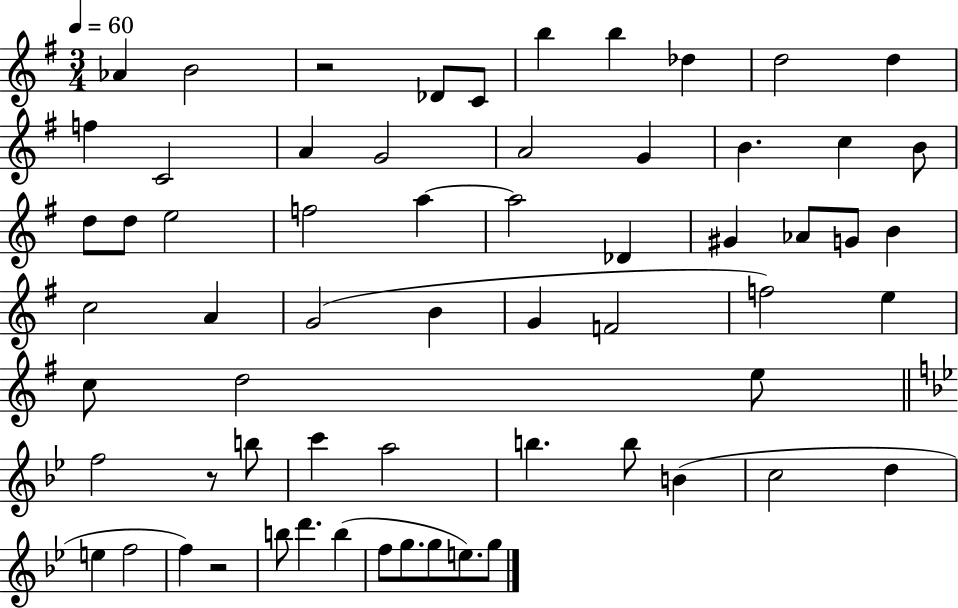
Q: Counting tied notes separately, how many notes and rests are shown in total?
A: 63